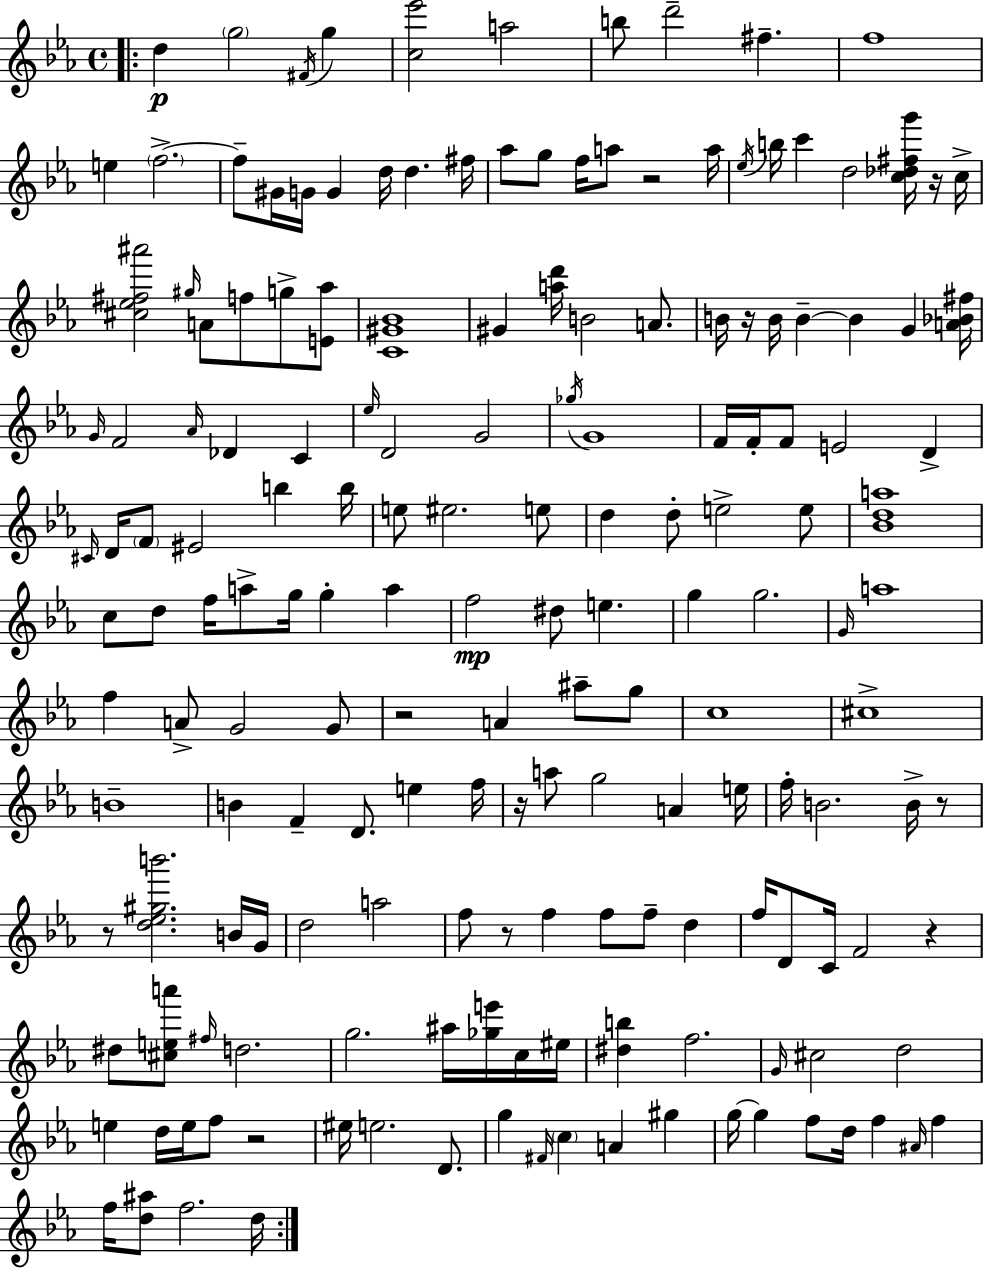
D5/q G5/h {F#4/s} G5/q [C5,Eb6]/h A5/h B5/e D6/h F#5/q. F5/w E5/q F5/h. F5/e G#4/s G4/s G4/q D5/s D5/q. F#5/s Ab5/e G5/e F5/s A5/e R/h A5/s {Eb5/s} B5/s C6/q D5/h [C5,Db5,F#5,G6]/s R/s C5/s [C#5,Eb5,F#5,A#6]/h {G#5/s} A4/e F5/e G5/e [E4,Ab5]/e [C4,G#4,Bb4]/w G#4/q [A5,D6]/s B4/h A4/e. B4/s R/s B4/s B4/q B4/q G4/q [A4,Bb4,F#5]/s {G4/s} F4/h {Ab4/s} Db4/q C4/q {Eb5/s} D4/h G4/h {Gb5/s} G4/w F4/s F4/s F4/e E4/h D4/q {C#4/s} D4/s F4/e E#4/h B5/q B5/s E5/e E#5/h. E5/e D5/q D5/e E5/h E5/e [Bb4,D5,A5]/w C5/e D5/e F5/s A5/e G5/s G5/q A5/q F5/h D#5/e E5/q. G5/q G5/h. {G4/s} A5/w F5/q A4/e G4/h G4/e R/h A4/q A#5/e G5/e C5/w C#5/w B4/w B4/q F4/q D4/e. E5/q F5/s R/s A5/e G5/h A4/q E5/s F5/s B4/h. B4/s R/e R/e [D5,Eb5,G#5,B6]/h. B4/s G4/s D5/h A5/h F5/e R/e F5/q F5/e F5/e D5/q F5/s D4/e C4/s F4/h R/q D#5/e [C#5,E5,A6]/e {F#5/s} D5/h. G5/h. A#5/s [Gb5,E6]/s C5/s E#5/s [D#5,B5]/q F5/h. {G4/s} C#5/h D5/h E5/q D5/s E5/s F5/e R/h E#5/s E5/h. D4/e. G5/q {F#4/s} C5/q A4/q G#5/q G5/s G5/q F5/e D5/s F5/q {A#4/s} F5/q F5/s [D5,A#5]/e F5/h. D5/s